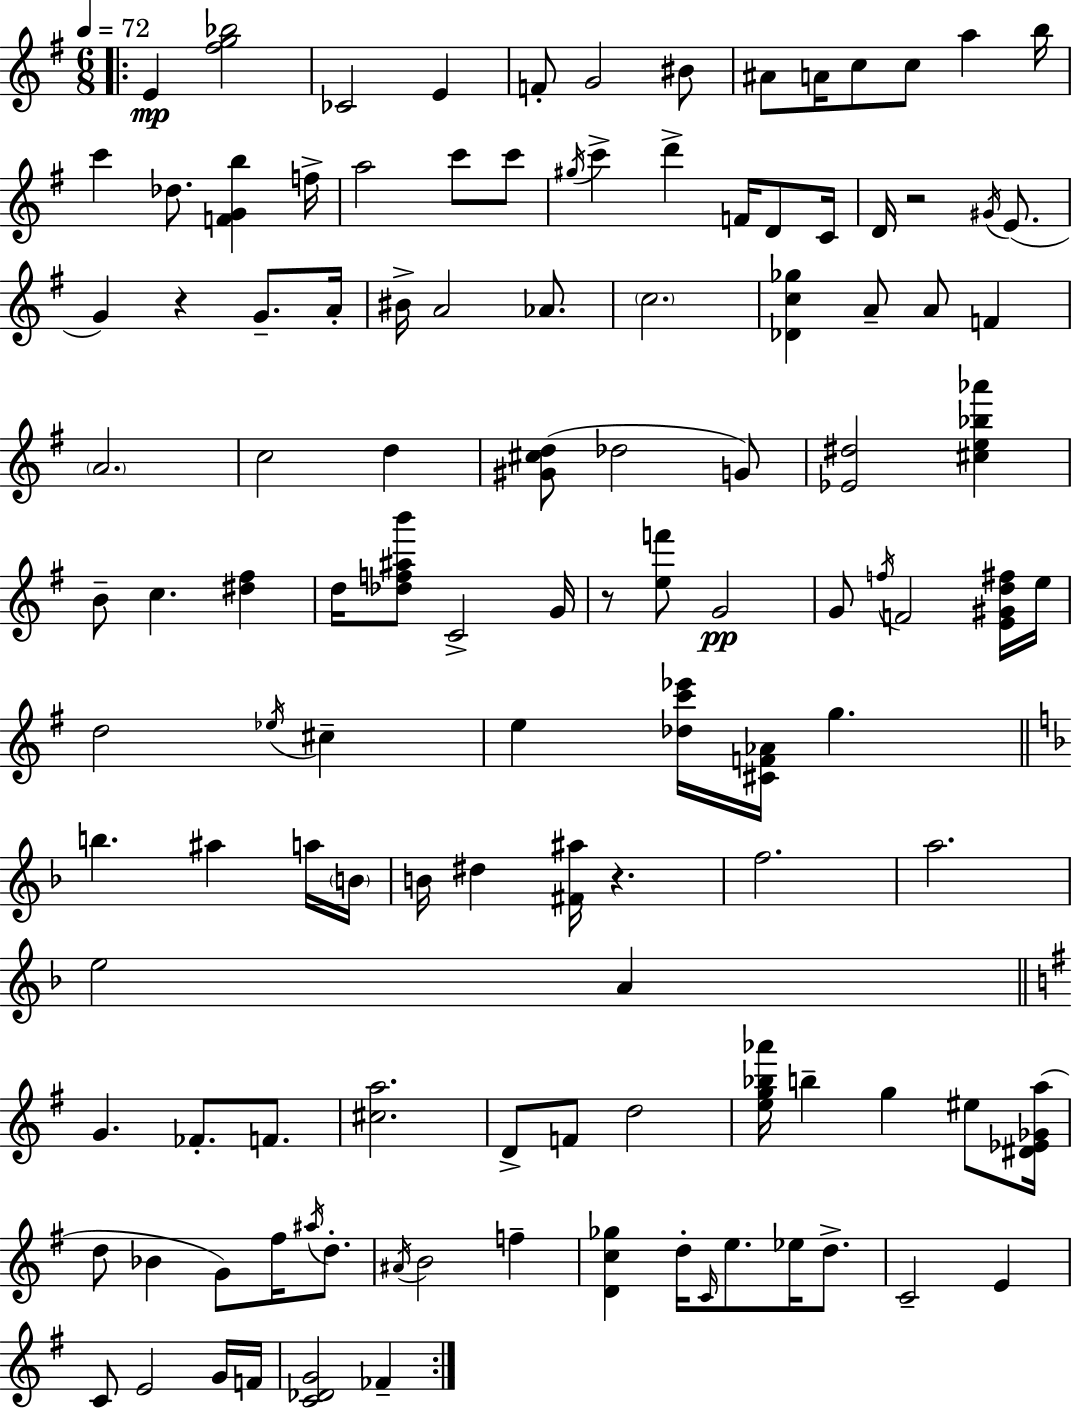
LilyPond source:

{
  \clef treble
  \numericTimeSignature
  \time 6/8
  \key e \minor
  \tempo 4 = 72
  \repeat volta 2 { \bar ".|:" e'4\mp <fis'' g'' bes''>2 | ces'2 e'4 | f'8-. g'2 bis'8 | ais'8 a'16 c''8 c''8 a''4 b''16 | \break c'''4 des''8. <f' g' b''>4 f''16-> | a''2 c'''8 c'''8 | \acciaccatura { gis''16 } c'''4-> d'''4-> f'16 d'8 c'16 | d'16 r2 \acciaccatura { gis'16 }( e'8. | \break g'4) r4 g'8.-- a'16-. | bis'16-> a'2 aes'8. | \parenthesize c''2. | <des' c'' ges''>4 a'8-- a'8 f'4 | \break \parenthesize a'2. | c''2 d''4 | <gis' cis'' d''>8( des''2 g'8) | <ees' dis''>2 <cis'' e'' bes'' aes'''>4 | \break b'8-- c''4. <dis'' fis''>4 | d''16 <des'' f'' ais'' b'''>8 c'2-> g'16 | r8 <e'' f'''>8 g'2\pp | g'8 \acciaccatura { f''16 } f'2 <e' gis' d'' fis''>16 e''16 | \break d''2 \acciaccatura { ees''16 } cis''4-- | e''4 <des'' c''' ees'''>16 <cis' f' aes'>16 g''4. | \bar "||" \break \key f \major b''4. ais''4 a''16 \parenthesize b'16 | b'16 dis''4 <fis' ais''>16 r4. | f''2. | a''2. | \break e''2 a'4 | \bar "||" \break \key e \minor g'4. fes'8.-. f'8. | <cis'' a''>2. | d'8-> f'8 d''2 | <e'' g'' bes'' aes'''>16 b''4-- g''4 eis''8 <dis' ees' ges' a''>16( | \break d''8 bes'4 g'8) fis''16 \acciaccatura { ais''16 } d''8.-. | \acciaccatura { ais'16 } b'2 f''4-- | <d' c'' ges''>4 d''16-. \grace { c'16 } e''8. ees''16 d''8.-> | c'2-- e'4 | \break c'8 e'2 g'16 f'16 | <c' des' g'>2 fes'4-- | }
}